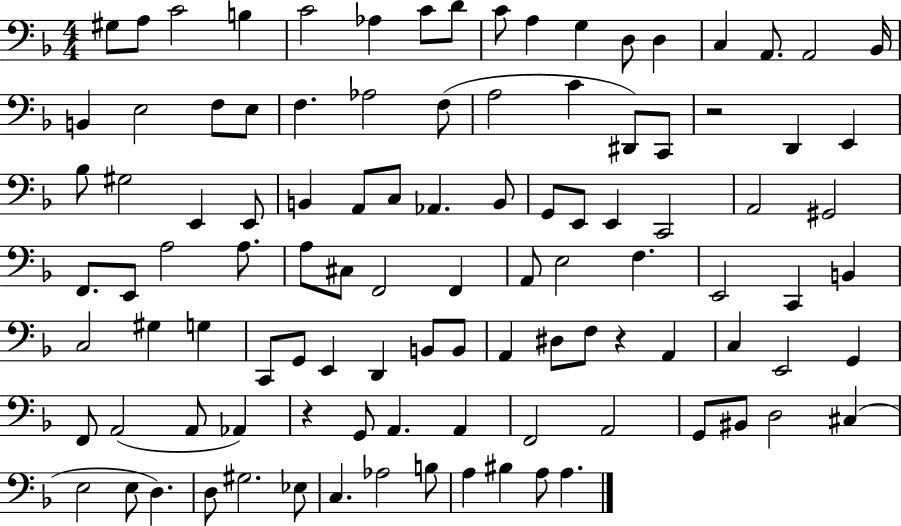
{
  \clef bass
  \numericTimeSignature
  \time 4/4
  \key f \major
  gis8 a8 c'2 b4 | c'2 aes4 c'8 d'8 | c'8 a4 g4 d8 d4 | c4 a,8. a,2 bes,16 | \break b,4 e2 f8 e8 | f4. aes2 f8( | a2 c'4 dis,8) c,8 | r2 d,4 e,4 | \break bes8 gis2 e,4 e,8 | b,4 a,8 c8 aes,4. b,8 | g,8 e,8 e,4 c,2 | a,2 gis,2 | \break f,8. e,8 a2 a8. | a8 cis8 f,2 f,4 | a,8 e2 f4. | e,2 c,4 b,4 | \break c2 gis4 g4 | c,8 g,8 e,4 d,4 b,8 b,8 | a,4 dis8 f8 r4 a,4 | c4 e,2 g,4 | \break f,8 a,2( a,8 aes,4) | r4 g,8 a,4. a,4 | f,2 a,2 | g,8 bis,8 d2 cis4( | \break e2 e8 d4.) | d8 gis2. ees8 | c4. aes2 b8 | a4 bis4 a8 a4. | \break \bar "|."
}